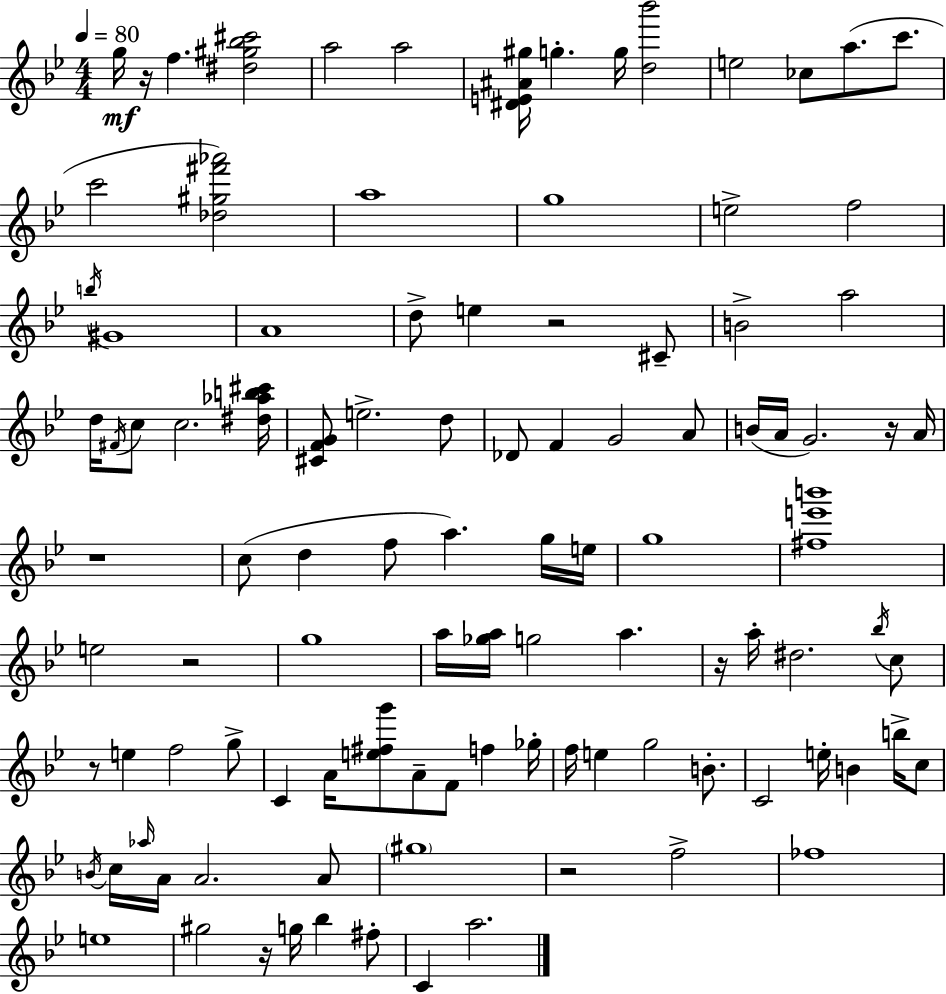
G5/s R/s F5/q. [D#5,G#5,Bb5,C#6]/h A5/h A5/h [D#4,E4,A#4,G#5]/s G5/q. G5/s [D5,Bb6]/h E5/h Cb5/e A5/e. C6/e. C6/h [Db5,G#5,F#6,Ab6]/h A5/w G5/w E5/h F5/h {B5/s} G#4/w A4/w D5/e E5/q R/h C#4/e B4/h A5/h D5/s {F#4/s} C5/e C5/h. [D#5,Ab5,B5,C#6]/s [C#4,F4,G4]/e E5/h. D5/e Db4/e F4/q G4/h A4/e B4/s A4/s G4/h. R/s A4/s R/w C5/e D5/q F5/e A5/q. G5/s E5/s G5/w [F#5,E6,B6]/w E5/h R/h G5/w A5/s [Gb5,A5]/s G5/h A5/q. R/s A5/s D#5/h. {Bb5/s} C5/e R/e E5/q F5/h G5/e C4/q A4/s [E5,F#5,G6]/e A4/e F4/e F5/q Gb5/s F5/s E5/q G5/h B4/e. C4/h E5/s B4/q B5/s C5/e {B4/s} C5/s {Ab5/s} A4/s A4/h. A4/e G#5/w R/h F5/h Fb5/w E5/w G#5/h R/s G5/s Bb5/q F#5/e C4/q A5/h.